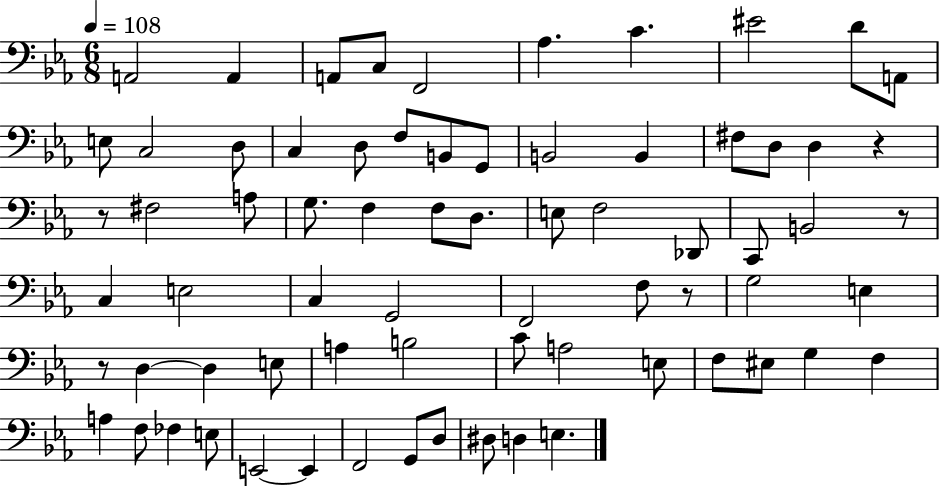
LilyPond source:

{
  \clef bass
  \numericTimeSignature
  \time 6/8
  \key ees \major
  \tempo 4 = 108
  a,2 a,4 | a,8 c8 f,2 | aes4. c'4. | eis'2 d'8 a,8 | \break e8 c2 d8 | c4 d8 f8 b,8 g,8 | b,2 b,4 | fis8 d8 d4 r4 | \break r8 fis2 a8 | g8. f4 f8 d8. | e8 f2 des,8 | c,8 b,2 r8 | \break c4 e2 | c4 g,2 | f,2 f8 r8 | g2 e4 | \break r8 d4~ d4 e8 | a4 b2 | c'8 a2 e8 | f8 eis8 g4 f4 | \break a4 f8 fes4 e8 | e,2~ e,4 | f,2 g,8 d8 | dis8 d4 e4. | \break \bar "|."
}